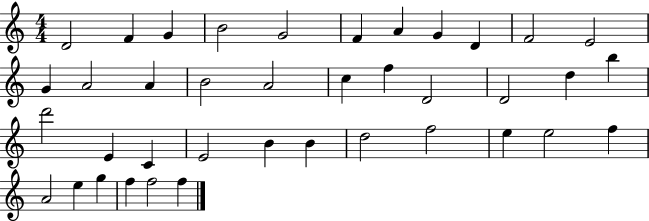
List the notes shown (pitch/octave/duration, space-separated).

D4/h F4/q G4/q B4/h G4/h F4/q A4/q G4/q D4/q F4/h E4/h G4/q A4/h A4/q B4/h A4/h C5/q F5/q D4/h D4/h D5/q B5/q D6/h E4/q C4/q E4/h B4/q B4/q D5/h F5/h E5/q E5/h F5/q A4/h E5/q G5/q F5/q F5/h F5/q